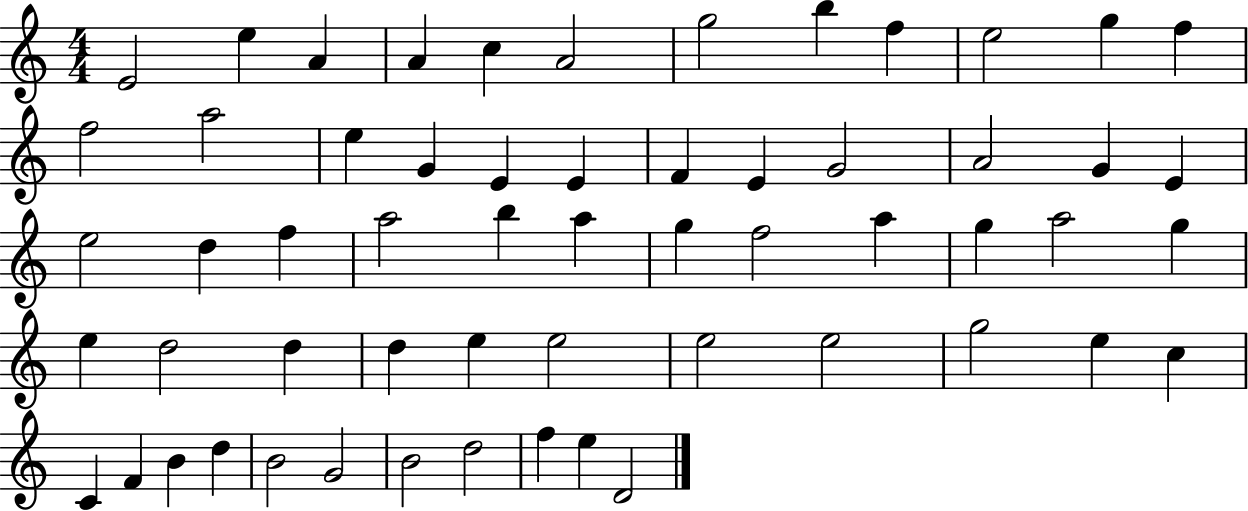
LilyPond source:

{
  \clef treble
  \numericTimeSignature
  \time 4/4
  \key c \major
  e'2 e''4 a'4 | a'4 c''4 a'2 | g''2 b''4 f''4 | e''2 g''4 f''4 | \break f''2 a''2 | e''4 g'4 e'4 e'4 | f'4 e'4 g'2 | a'2 g'4 e'4 | \break e''2 d''4 f''4 | a''2 b''4 a''4 | g''4 f''2 a''4 | g''4 a''2 g''4 | \break e''4 d''2 d''4 | d''4 e''4 e''2 | e''2 e''2 | g''2 e''4 c''4 | \break c'4 f'4 b'4 d''4 | b'2 g'2 | b'2 d''2 | f''4 e''4 d'2 | \break \bar "|."
}